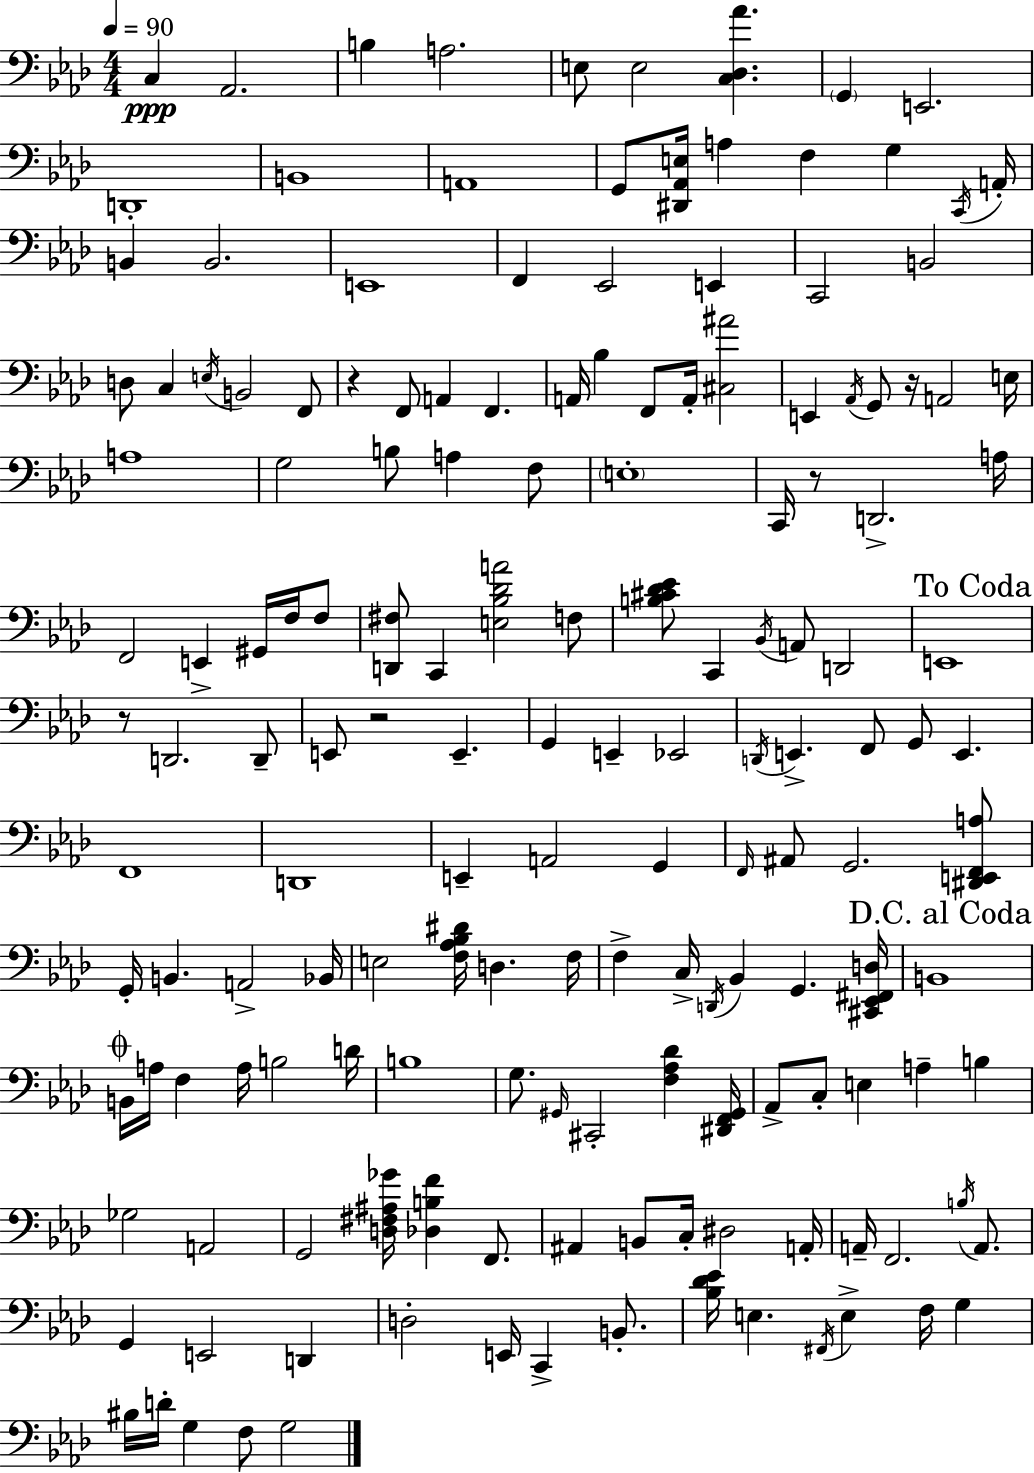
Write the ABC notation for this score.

X:1
T:
M:4/4
L:1/8
Q:1/4=90
K:Ab clef=bass
!ppp!C,2 A,,6 | =B,2 =A,6 | =E, =E,4 [C,D,A]3 | G,,2 =E,,6 |
.=D,,8 | =B,,8 | =A,,8 | G,, [^D,,A,,=E,]/2 =A,2 F,2 G,2 {/C,,/2} .=A,,/2 |
=B,,2 =B,,6 | =E,,8 | F,,2 E,,4 =E,,2 | C,,4 =B,,4 |
=D, C,2 {/=E,/2} =B,,4 F,, | z2 F,, =A,,2 F,,3 | =A,,/2 B,2 F,, .=A,,/2 [^C,^A]4 | =E,,2 {/A,,/2} G,, z/2 =A,,4 =E,/2 |
=A,8 | G,4 =B, =A,2 F, | .=E,8 | C,,/2 z !accent!=D,,6 =A,/2 |
F,,4 !accent!=E,,2 ^G,,/2 F,/2 F, | [=D,,^F,] C,,2 [=E,B,_D=A]4 =F, | [=B,^CDE] =C,,2 {/_B,,/2} =A,, =D,,4 | =E,,8 "^To Coda"|
z =D,,6 !tenuto!=D,, | =E,, z4 !tenuto!=E,,3 | G,,2 !tenuto!=E,,2 _E,,4 | {/=D,,/2} !accent!=E,,3 F,, G,, =E,,3 |
F,,8 | =D,,8 | !tenuto!=E,,2 =A,,4 G,,2 | {F,,/2} ^A,, G,,6 [^D,,=E,,F,,=A,] |
.G,,/2 =B,,3 !accent!=A,,4 _B,,/2 | =E,4 [F,A,B,^D]/2 =D,3 F,/2 | !accent!F,2 !accent!C,/2 {/=D,,/2} B,,2 G,,3 [^C,,E,,^F,,=D,]/2 | =B,,8 "^D.C. al Coda"|
!coda!=B,,/2 =A,/2 F,2 =A,/2 =B,4 =D/2 | =B,8 | G,3/2 {^G,,/2} .^C,,4 [F,A,D]2 [^D,,F,,^G,,]/2 | !accent!A,, .C, =E,2 !tenuto!=A,2 =B,2 |
_G,4 =A,,4 | G,,4 [=D,^F,^A,_G]/2 [_D,=B,=F]2 =F,,3/2 | ^A,,2 =B,, .C,/2 ^D,4 .=A,,/2 | !tenuto!=A,,/2 F,,6 {/=B,/2} =A,,3/2 |
G,,2 =E,,4 =D,,2 | .=D,4 =E,,/2 !accent!C,,2 .=B,,3/2 | [B,DE]/2 =E,3 {/^F,,/2} !accent!=E,2 =F,/2 G,2 | ^B,/2 .=D/2 G,2 F, G,4 |]